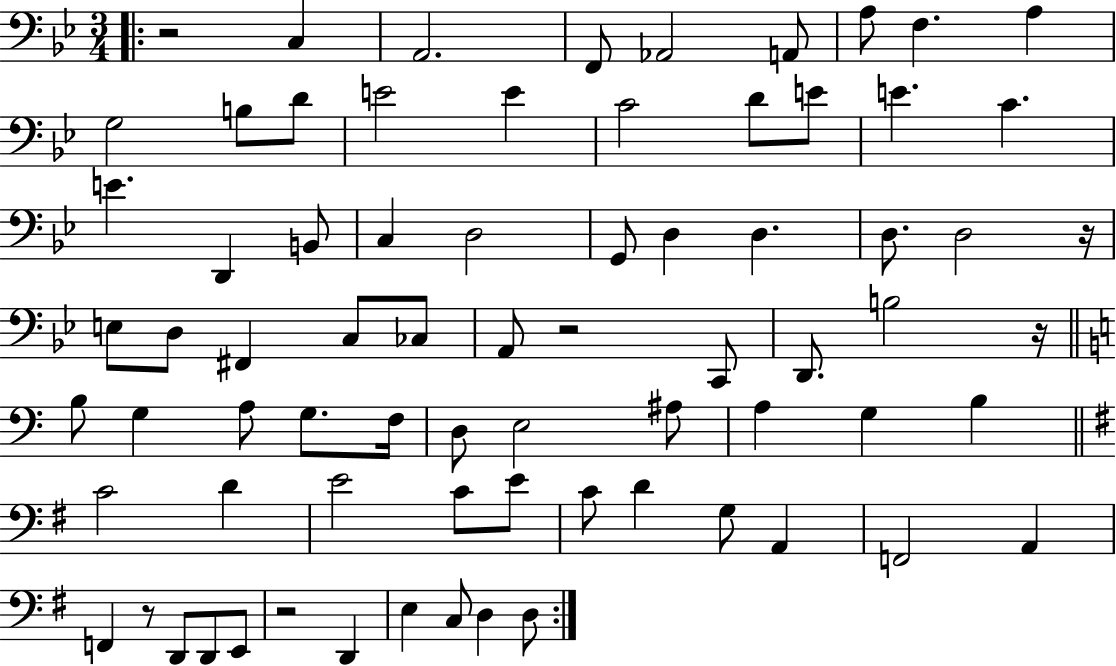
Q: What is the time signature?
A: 3/4